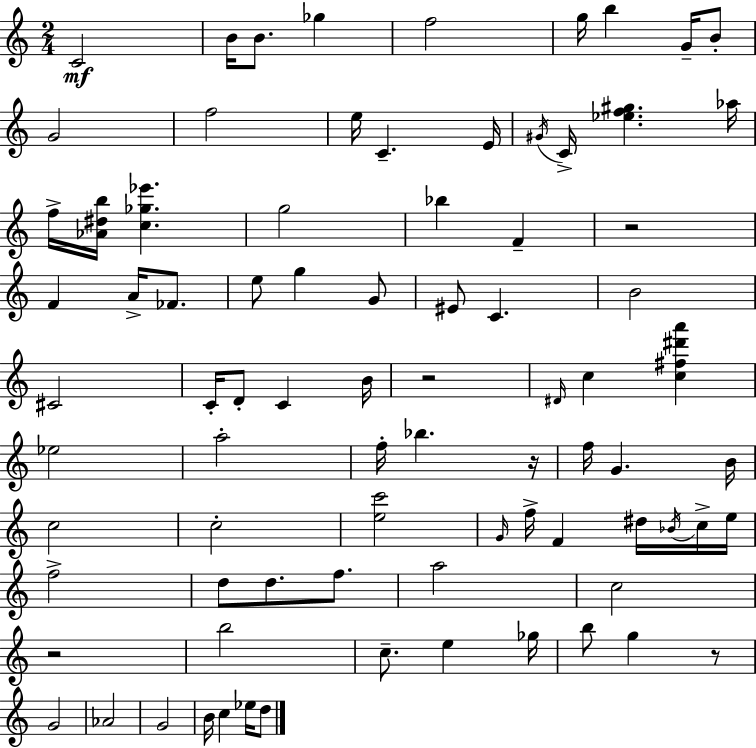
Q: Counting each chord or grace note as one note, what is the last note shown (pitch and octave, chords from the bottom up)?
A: D5